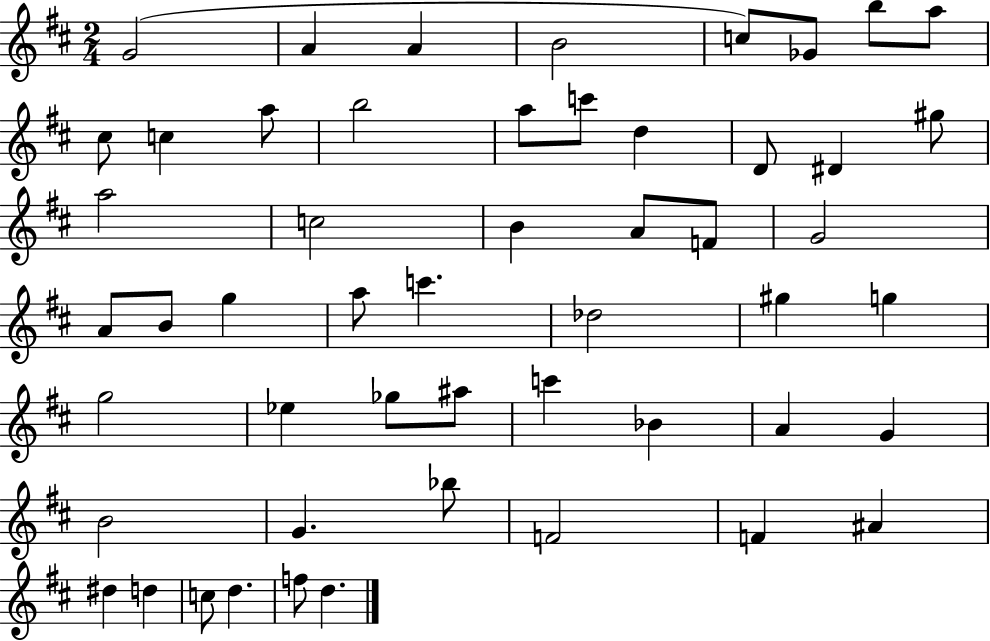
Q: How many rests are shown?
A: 0